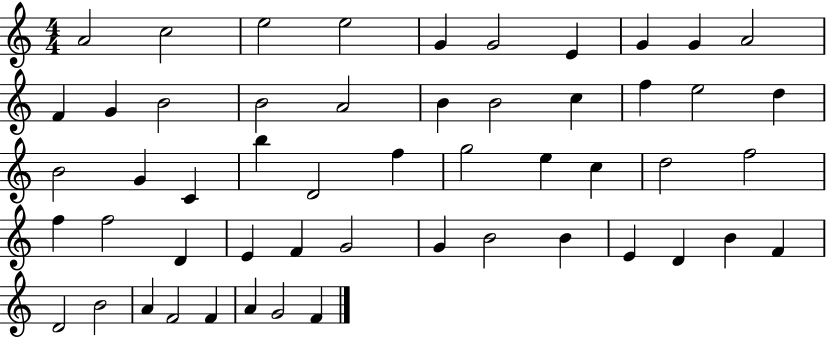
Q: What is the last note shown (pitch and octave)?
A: F4